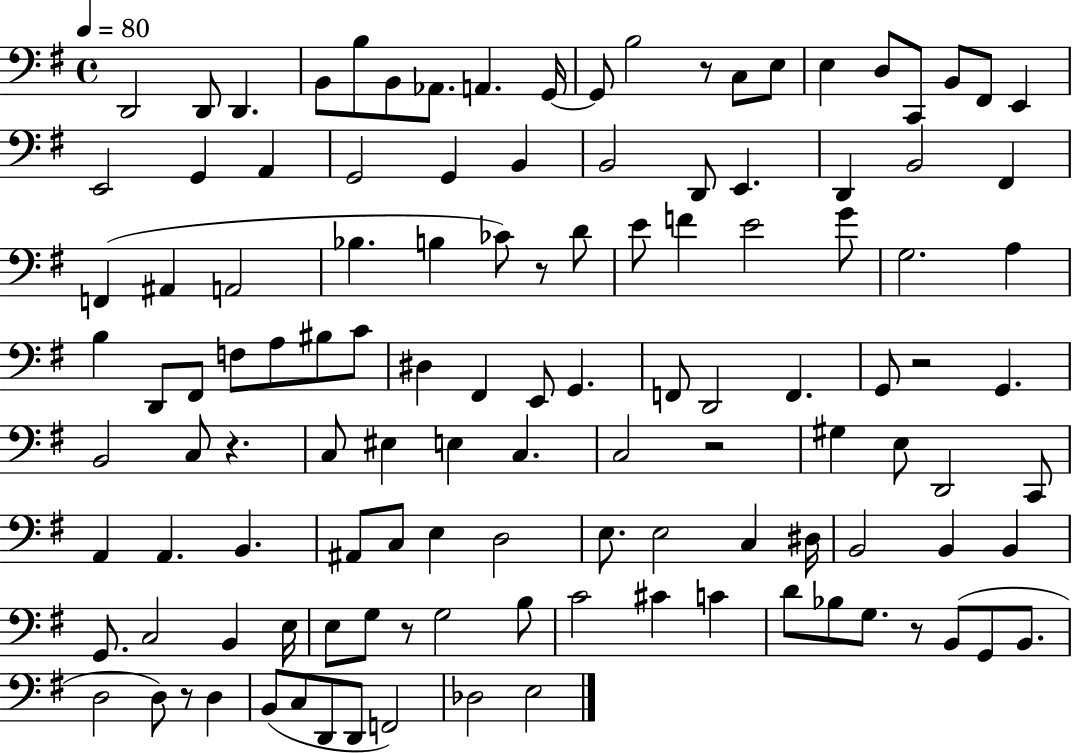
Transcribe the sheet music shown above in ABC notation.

X:1
T:
M:C
L:1/8
Q:1/4=80
K:G clef=bass
D,,4 D,, D,,3 | B,, B, B,, _A,,3/2 =A,,3 G,,/2- | G,, B,4 z C, E, | E,2 D, C,, B,, F,, E,,2 |
E,,4 G,,2 A,,2 | G,,4 G,,2 B,,2 | B,,4 D,, E,,3 | D,,2 B,,4 F,,2 |
(=F,,2 ^A,,2 =A,,4 | _B,3 =B,2 _C) z D | E =F2 E4 G | G,6 A,2 |
B,2 D,, F,, =F, A, ^B, C | ^D,2 F,,2 E,, G,,3 | =F,, D,,4 =F,,3 | G,, z4 G,,3 |
B,,4 C, z3 | C, ^E,2 =E,2 C,3 | C,4 z4 | ^G,2 E, D,,4 C,, |
A,,2 A,,3 B,,3 | ^A,, C, E,2 D,4 | E,3/2 E,4 C,2 ^D,/2 | B,,4 B,,2 B,,2 |
G,,3/2 C,4 B,,2 E,/2 | E, G, z G,4 B, | C4 ^C2 =C2 | D _B, G,3/2 z (=B,, G,, =B,,3/2 |
D,4 D,) z D,2 | (B,, C, D,, D,, =F,,4) | _D,4 E,4 |]